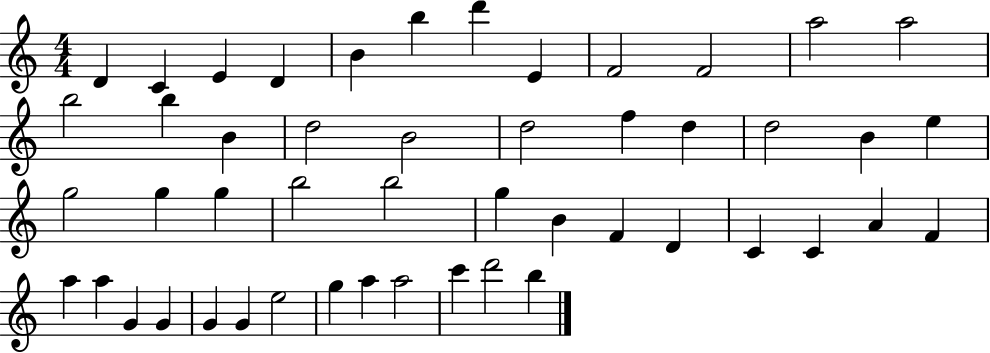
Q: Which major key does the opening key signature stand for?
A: C major